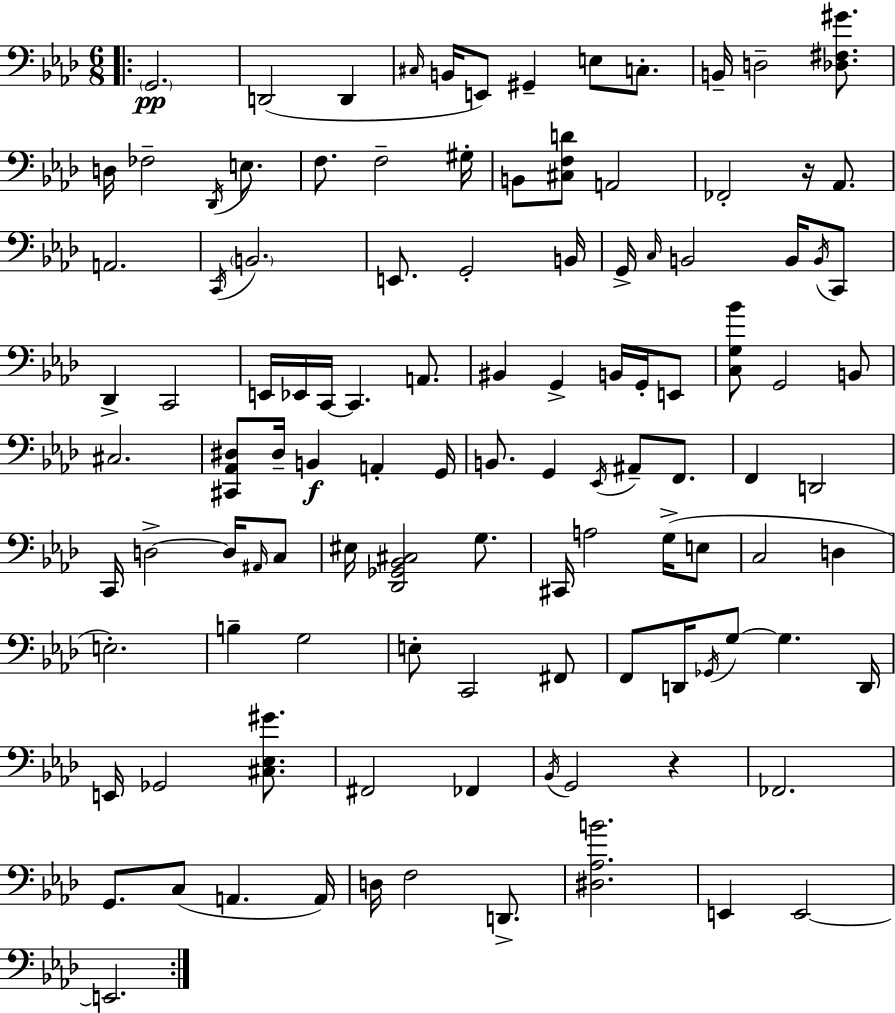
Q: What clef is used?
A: bass